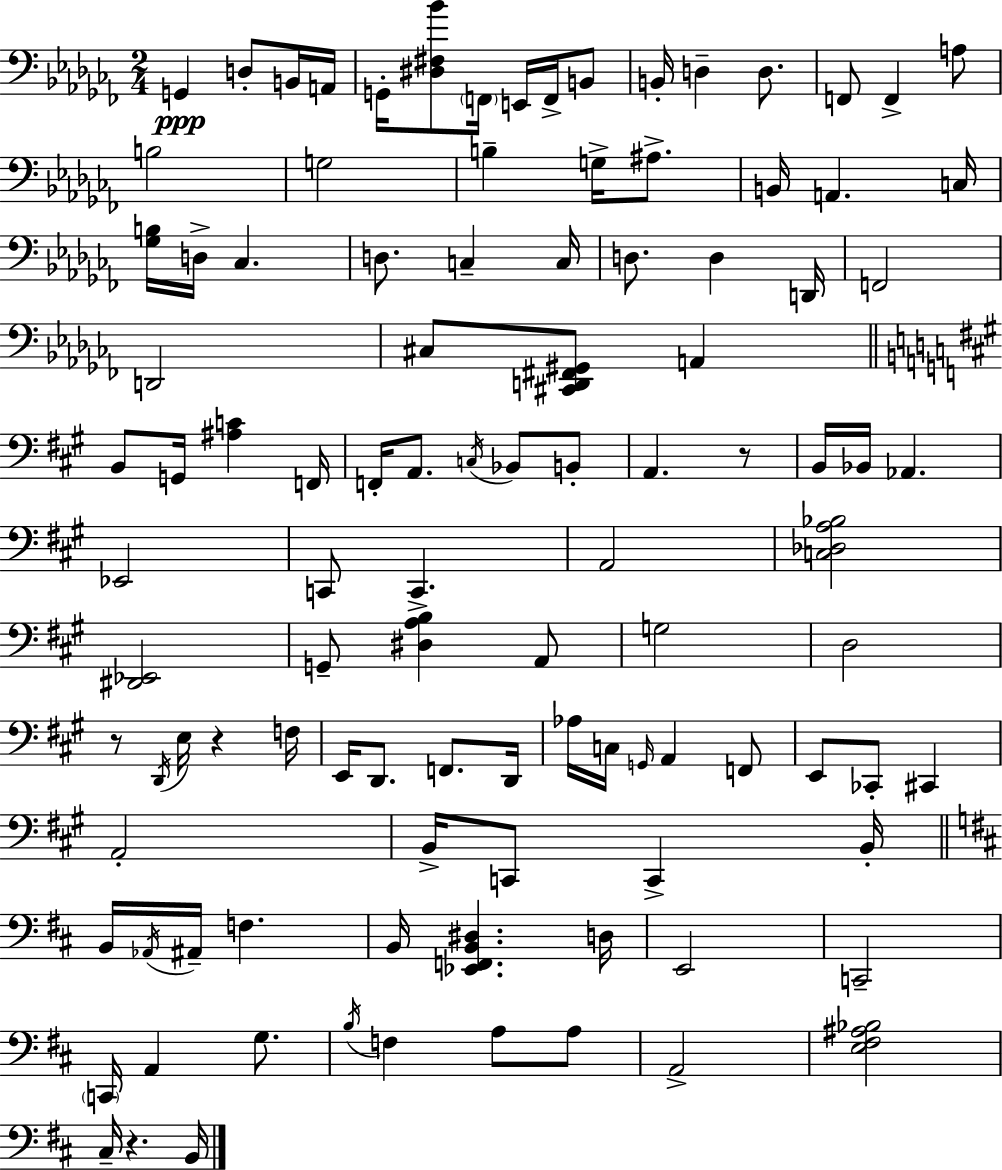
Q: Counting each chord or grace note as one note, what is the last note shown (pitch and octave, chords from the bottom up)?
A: B2